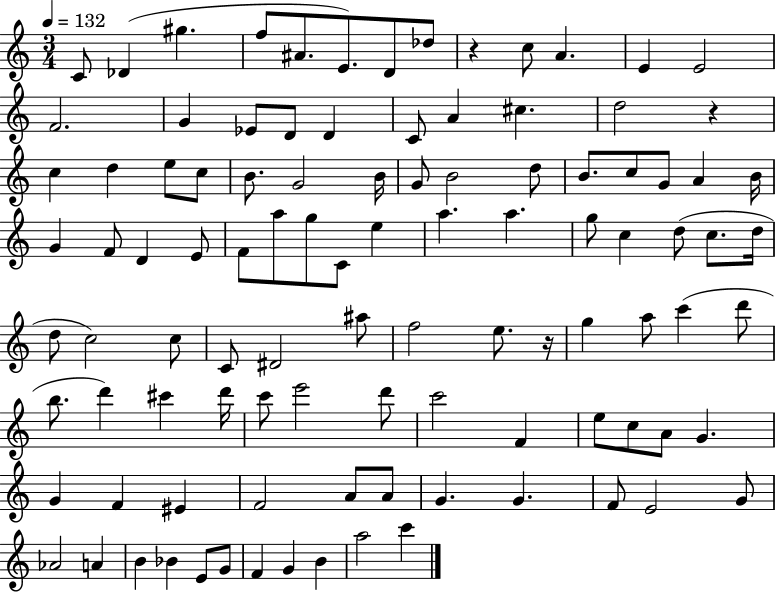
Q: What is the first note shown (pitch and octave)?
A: C4